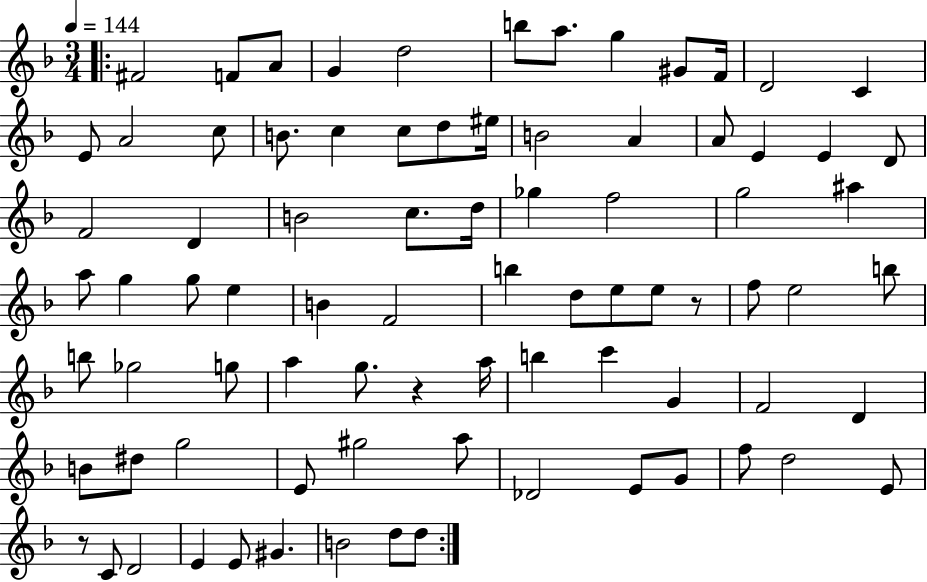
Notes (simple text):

F#4/h F4/e A4/e G4/q D5/h B5/e A5/e. G5/q G#4/e F4/s D4/h C4/q E4/e A4/h C5/e B4/e. C5/q C5/e D5/e E#5/s B4/h A4/q A4/e E4/q E4/q D4/e F4/h D4/q B4/h C5/e. D5/s Gb5/q F5/h G5/h A#5/q A5/e G5/q G5/e E5/q B4/q F4/h B5/q D5/e E5/e E5/e R/e F5/e E5/h B5/e B5/e Gb5/h G5/e A5/q G5/e. R/q A5/s B5/q C6/q G4/q F4/h D4/q B4/e D#5/e G5/h E4/e G#5/h A5/e Db4/h E4/e G4/e F5/e D5/h E4/e R/e C4/e D4/h E4/q E4/e G#4/q. B4/h D5/e D5/e